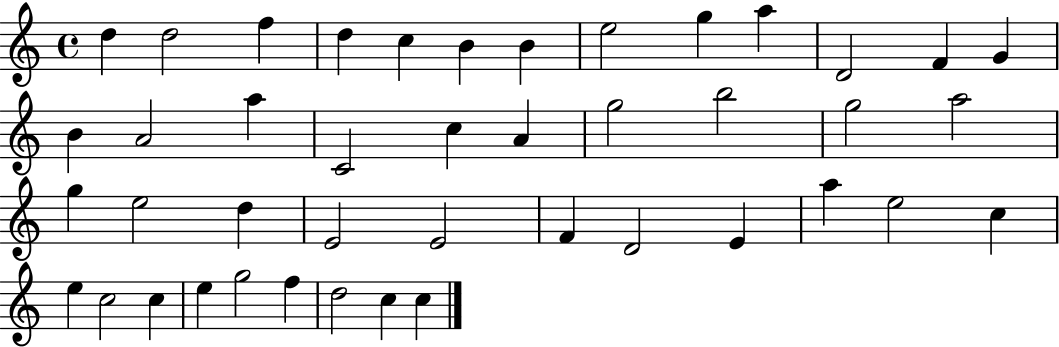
D5/q D5/h F5/q D5/q C5/q B4/q B4/q E5/h G5/q A5/q D4/h F4/q G4/q B4/q A4/h A5/q C4/h C5/q A4/q G5/h B5/h G5/h A5/h G5/q E5/h D5/q E4/h E4/h F4/q D4/h E4/q A5/q E5/h C5/q E5/q C5/h C5/q E5/q G5/h F5/q D5/h C5/q C5/q